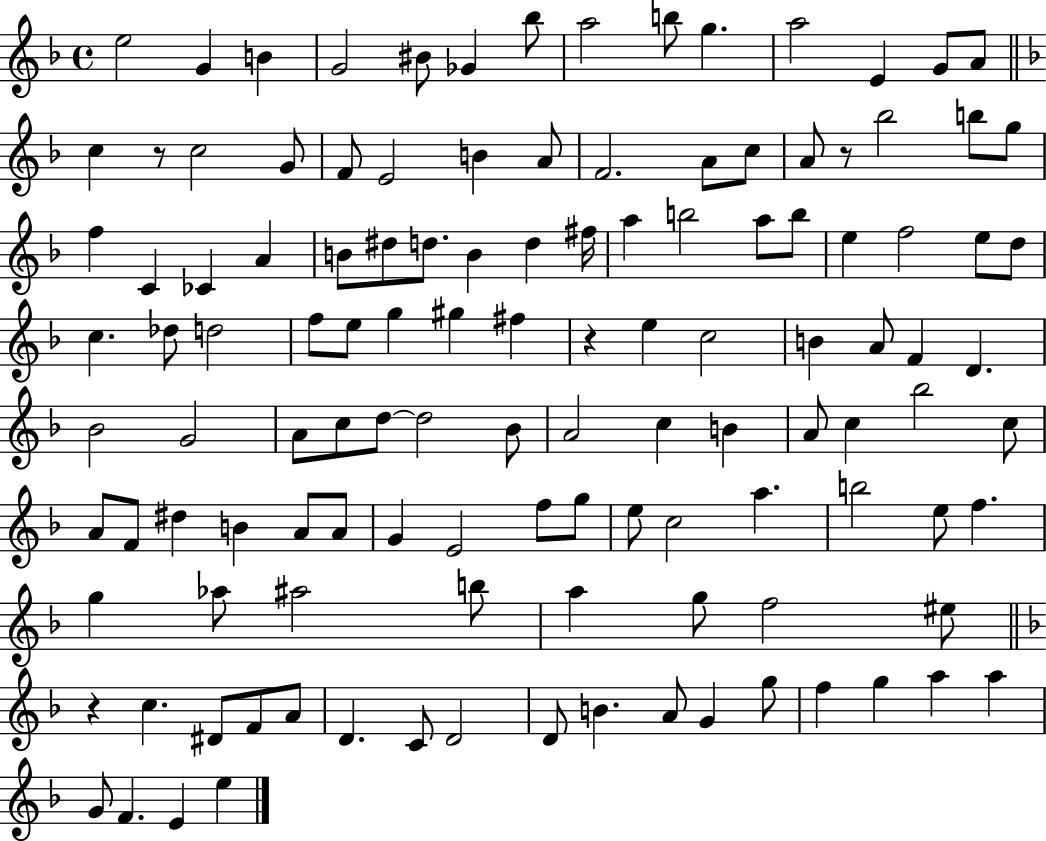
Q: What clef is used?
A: treble